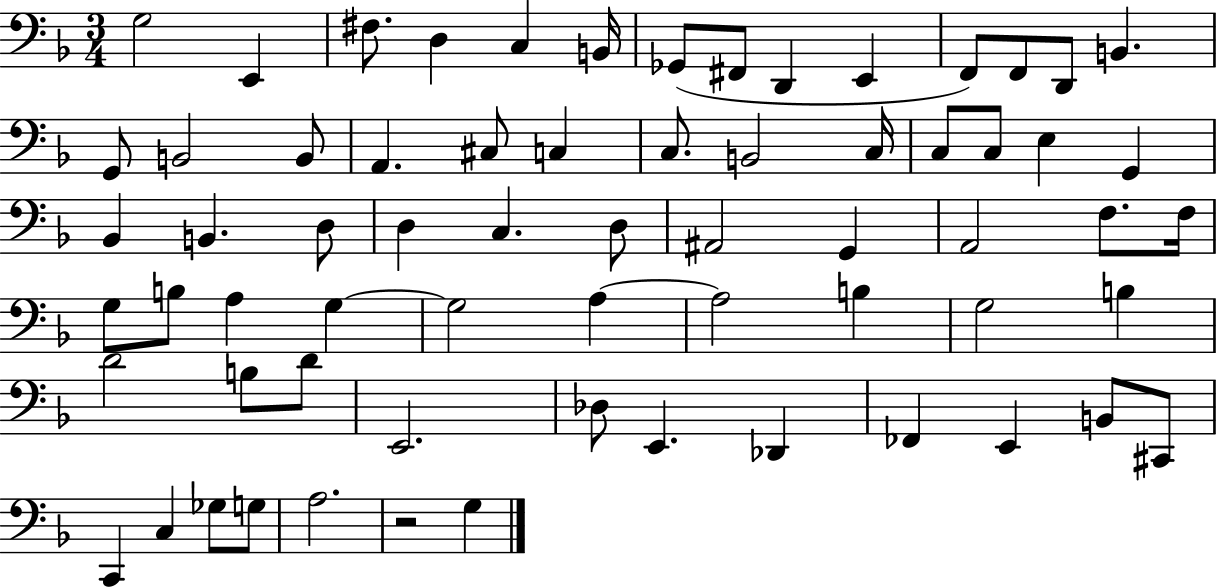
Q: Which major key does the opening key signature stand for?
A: F major